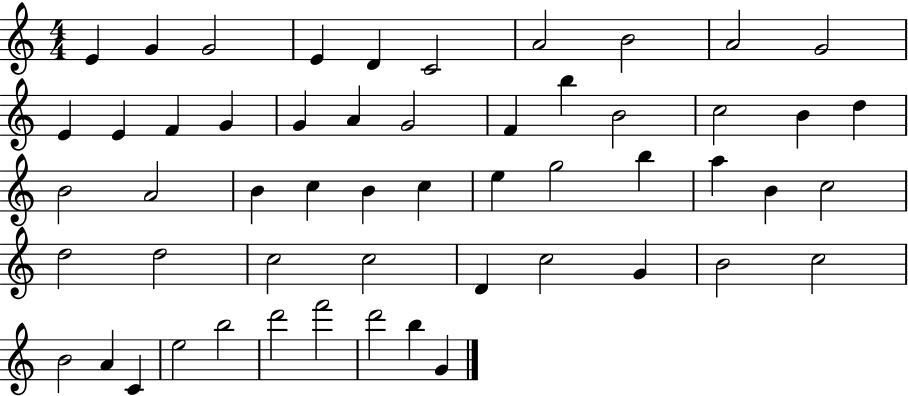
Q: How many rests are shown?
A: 0